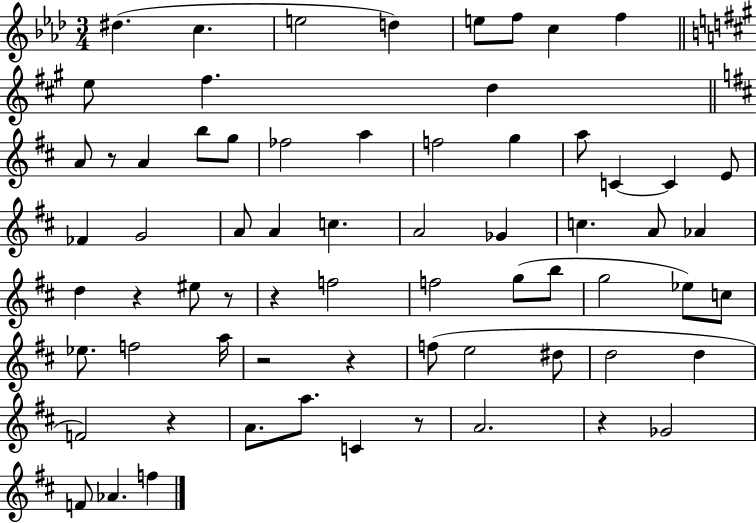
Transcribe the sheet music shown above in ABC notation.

X:1
T:
M:3/4
L:1/8
K:Ab
(^d3 c3 | =e4 =d2) | =e f c2 f2 ||
K:A
e f3 d2 ||
K:Bm
A z A2 b g | _f4 a2 | =f4 g2 | a =C2- =C2 E |
_F2 G4 | A A2 =c3 | A4 _G2 | =c3 A _A2 |
d2 z2 ^e z | z2 =f4 | =f4 (g b | g4 _e) =c |
_e3/2 =f4 a/2 | z4 z2 | (=f e4 ^d | d4 d2 |
=F4) z2 | A3/2 a3/2 =C2 z | A6 | z2 _G4 |
=F _A3 =f2 |]